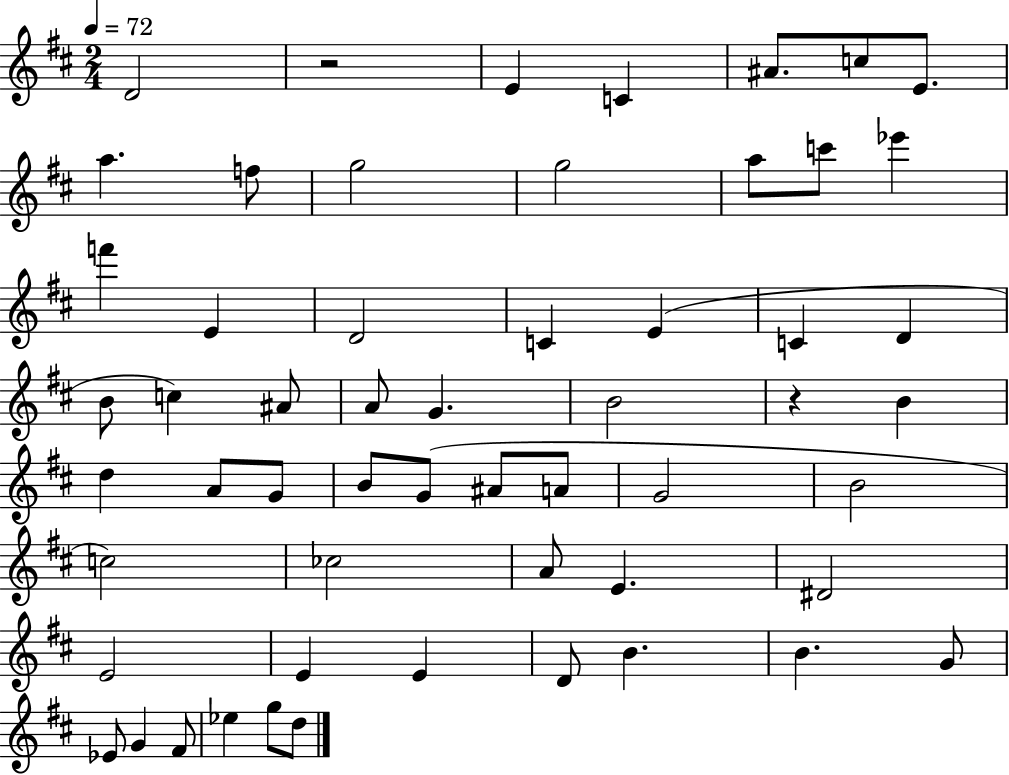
X:1
T:
M:2/4
L:1/8
Q:1/4=72
K:D
D4 | z4 | E2 =C2 | ^A3/2 =c E3/2 |
a3 =f | g4 | g4 | a =c' _e'2 |
=f'2 E2 | D4 | =C2 (E2 | =C2 D2 |
B =c2) ^A | A G3 | B4 | z2 B2 |
d2 A G | B (G ^A =A | G4 | B4 |
=c4) | _c4 | A E3 | ^D4 |
E4 | E2 E2 | D B3 | B3 G |
_E G2 F | _e2 g d |]